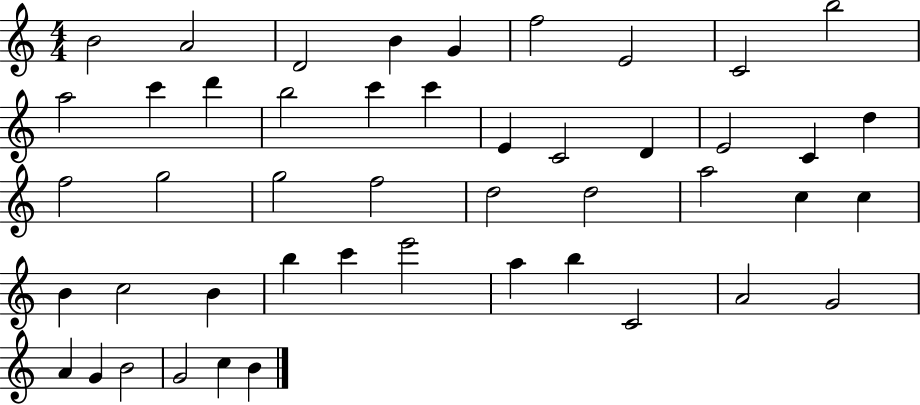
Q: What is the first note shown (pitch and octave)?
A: B4